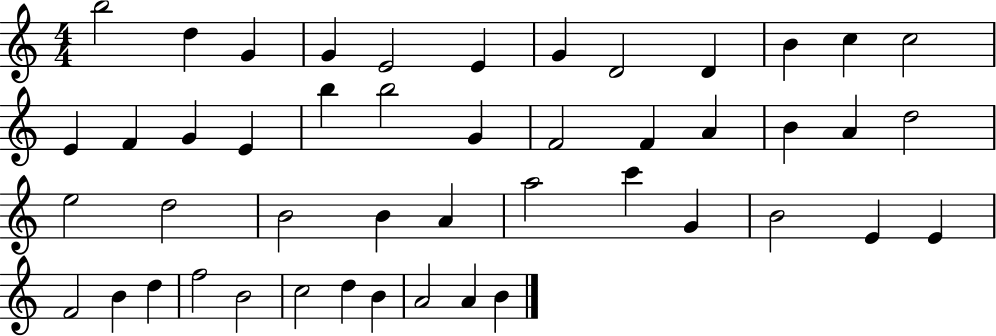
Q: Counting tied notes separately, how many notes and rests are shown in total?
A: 47